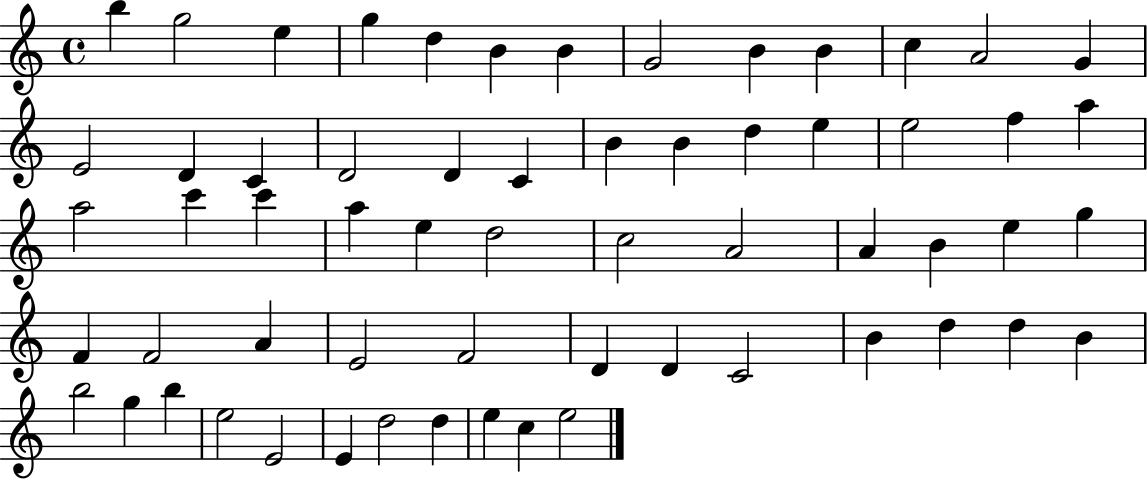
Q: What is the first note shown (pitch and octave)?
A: B5